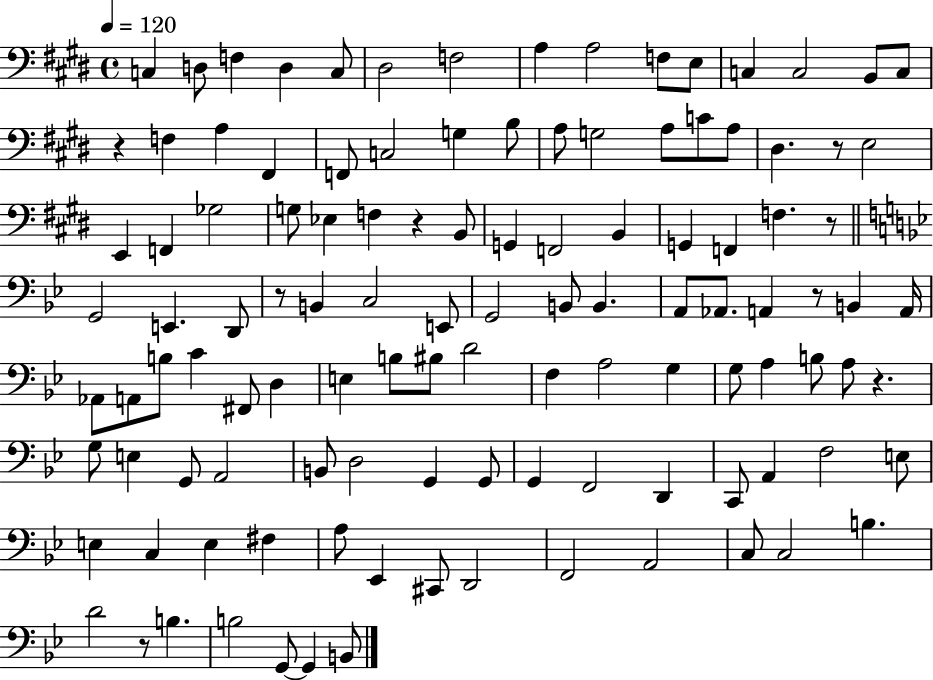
C3/q D3/e F3/q D3/q C3/e D#3/h F3/h A3/q A3/h F3/e E3/e C3/q C3/h B2/e C3/e R/q F3/q A3/q F#2/q F2/e C3/h G3/q B3/e A3/e G3/h A3/e C4/e A3/e D#3/q. R/e E3/h E2/q F2/q Gb3/h G3/e Eb3/q F3/q R/q B2/e G2/q F2/h B2/q G2/q F2/q F3/q. R/e G2/h E2/q. D2/e R/e B2/q C3/h E2/e G2/h B2/e B2/q. A2/e Ab2/e. A2/q R/e B2/q A2/s Ab2/e A2/e B3/e C4/q F#2/e D3/q E3/q B3/e B#3/e D4/h F3/q A3/h G3/q G3/e A3/q B3/e A3/e R/q. G3/e E3/q G2/e A2/h B2/e D3/h G2/q G2/e G2/q F2/h D2/q C2/e A2/q F3/h E3/e E3/q C3/q E3/q F#3/q A3/e Eb2/q C#2/e D2/h F2/h A2/h C3/e C3/h B3/q. D4/h R/e B3/q. B3/h G2/e G2/q B2/e